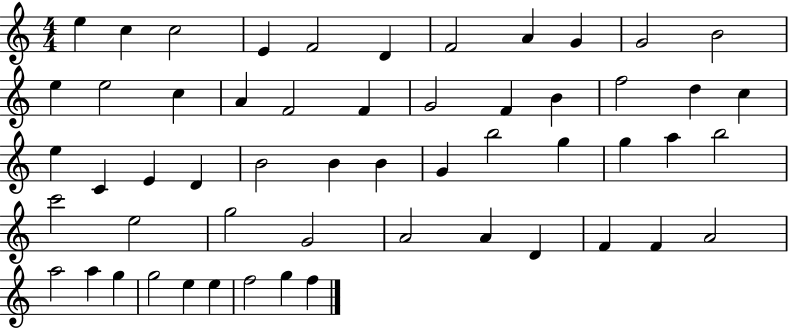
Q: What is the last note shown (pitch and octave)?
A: F5